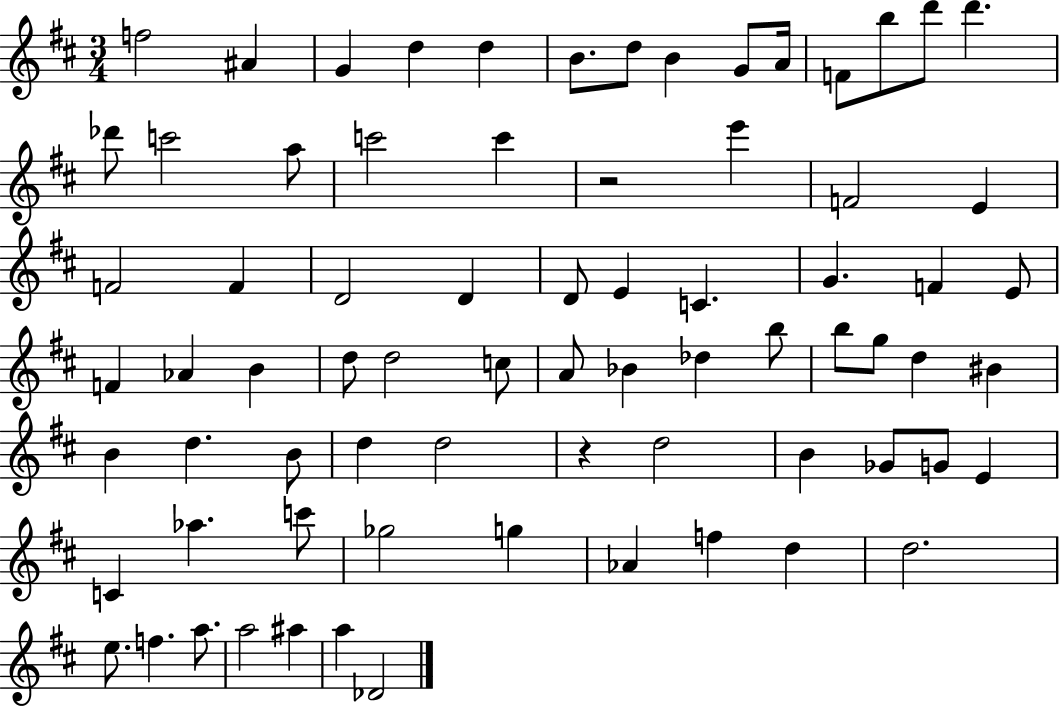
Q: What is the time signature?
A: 3/4